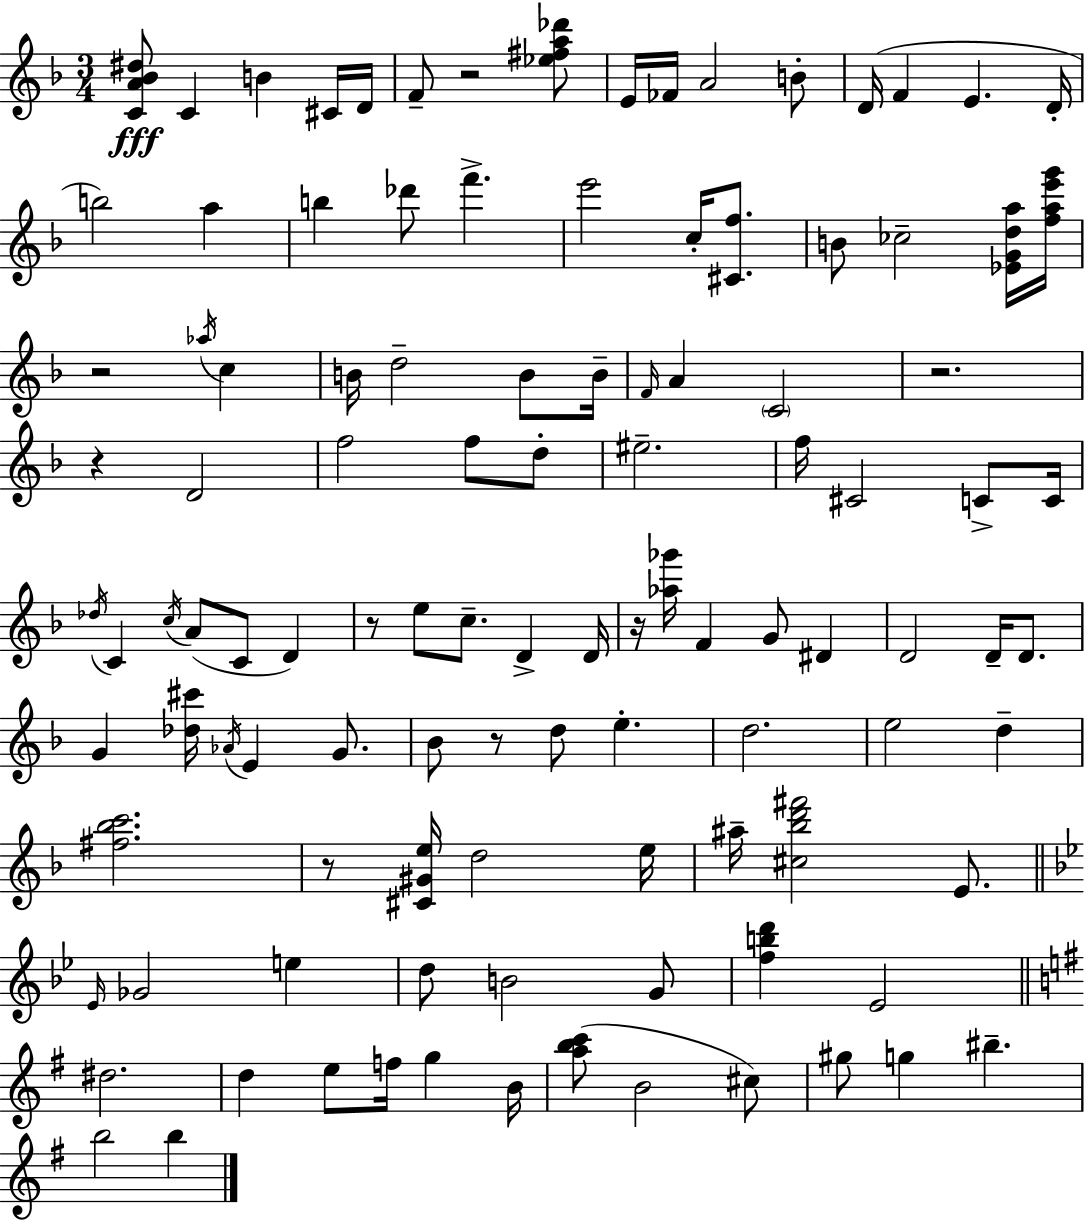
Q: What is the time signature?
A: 3/4